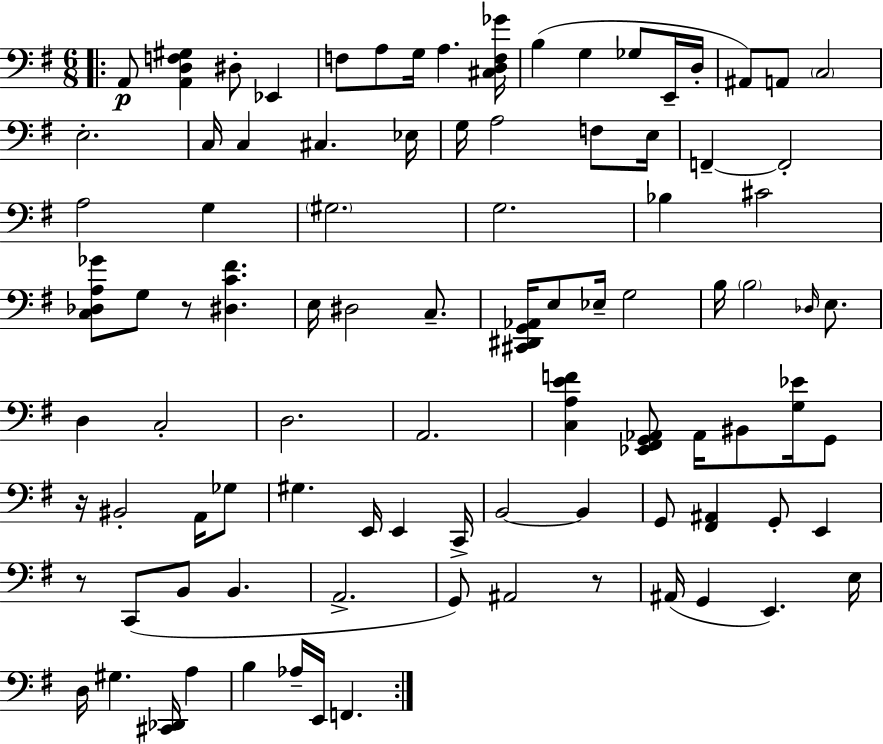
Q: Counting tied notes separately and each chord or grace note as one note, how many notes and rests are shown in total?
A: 93